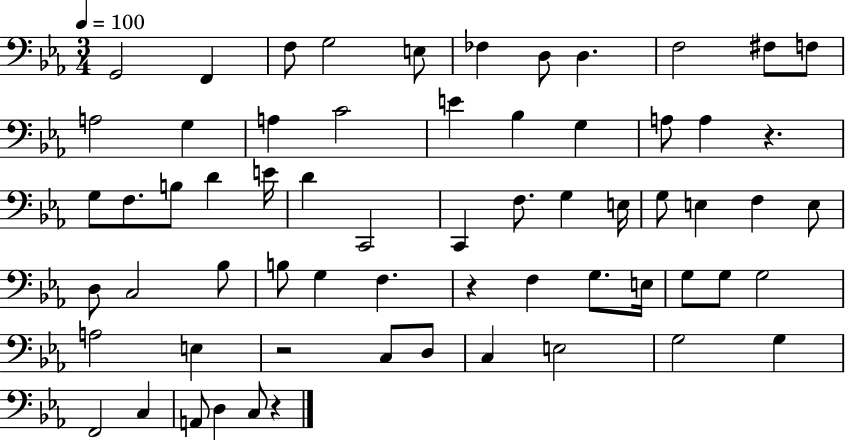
{
  \clef bass
  \numericTimeSignature
  \time 3/4
  \key ees \major
  \tempo 4 = 100
  g,2 f,4 | f8 g2 e8 | fes4 d8 d4. | f2 fis8 f8 | \break a2 g4 | a4 c'2 | e'4 bes4 g4 | a8 a4 r4. | \break g8 f8. b8 d'4 e'16 | d'4 c,2 | c,4 f8. g4 e16 | g8 e4 f4 e8 | \break d8 c2 bes8 | b8 g4 f4. | r4 f4 g8. e16 | g8 g8 g2 | \break a2 e4 | r2 c8 d8 | c4 e2 | g2 g4 | \break f,2 c4 | a,8 d4 c8 r4 | \bar "|."
}